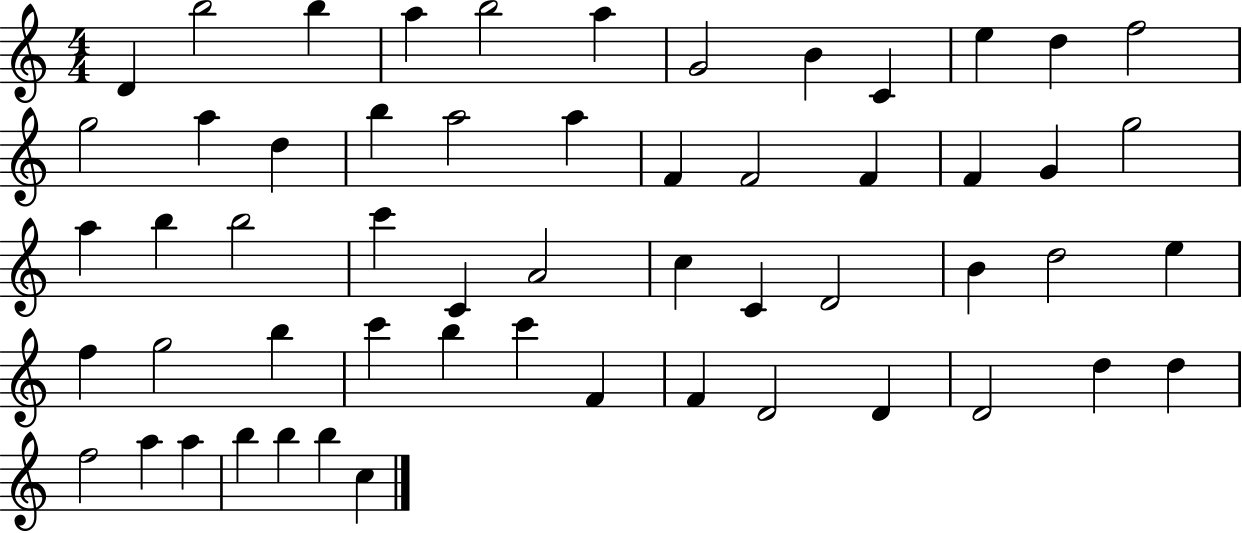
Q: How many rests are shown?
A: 0